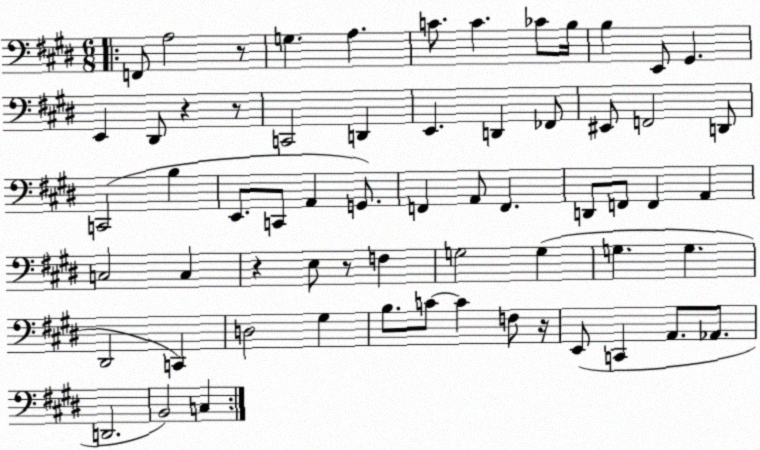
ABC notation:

X:1
T:
M:6/8
L:1/8
K:E clef=bass
|: =F,, A,4 z | =G,3 A,3 | =C3/2 =C3 _C B,/2 | B,2 E,, G,,3 |
E,,2 D,, z2 z | =C,,4 =D,,2 | E,,3 =D,,2 _F,, | ^E,, =F,,4 =D,, |
(=C,,4 B,2 | E,,3/2 =C,, A,,2 =G,,3/2) | =F,,2 A,, =F,,3 | =D,, =F,, =F,,2 A,,2 |
=C,4 =C,2 | z2 E, z =F,2 | =G,4 (=G,2 | =G,3 =G,3 |
D,,4 =C,,2) | =D,4 G,2 | B,3/2 =C- =C2 =F, z/2 | (E,, =C,,2 A,,3/2 _A,,3/2 |
=D,,6 | B,,4) =C,2 :|